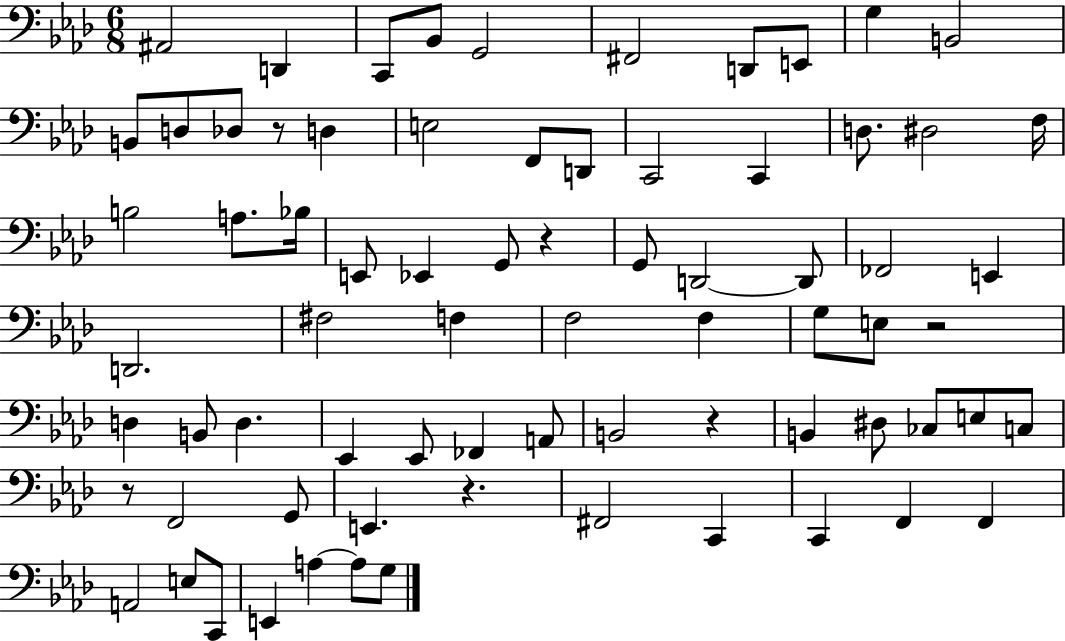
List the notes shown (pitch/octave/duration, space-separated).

A#2/h D2/q C2/e Bb2/e G2/h F#2/h D2/e E2/e G3/q B2/h B2/e D3/e Db3/e R/e D3/q E3/h F2/e D2/e C2/h C2/q D3/e. D#3/h F3/s B3/h A3/e. Bb3/s E2/e Eb2/q G2/e R/q G2/e D2/h D2/e Fb2/h E2/q D2/h. F#3/h F3/q F3/h F3/q G3/e E3/e R/h D3/q B2/e D3/q. Eb2/q Eb2/e Fb2/q A2/e B2/h R/q B2/q D#3/e Cb3/e E3/e C3/e R/e F2/h G2/e E2/q. R/q. F#2/h C2/q C2/q F2/q F2/q A2/h E3/e C2/e E2/q A3/q A3/e G3/e